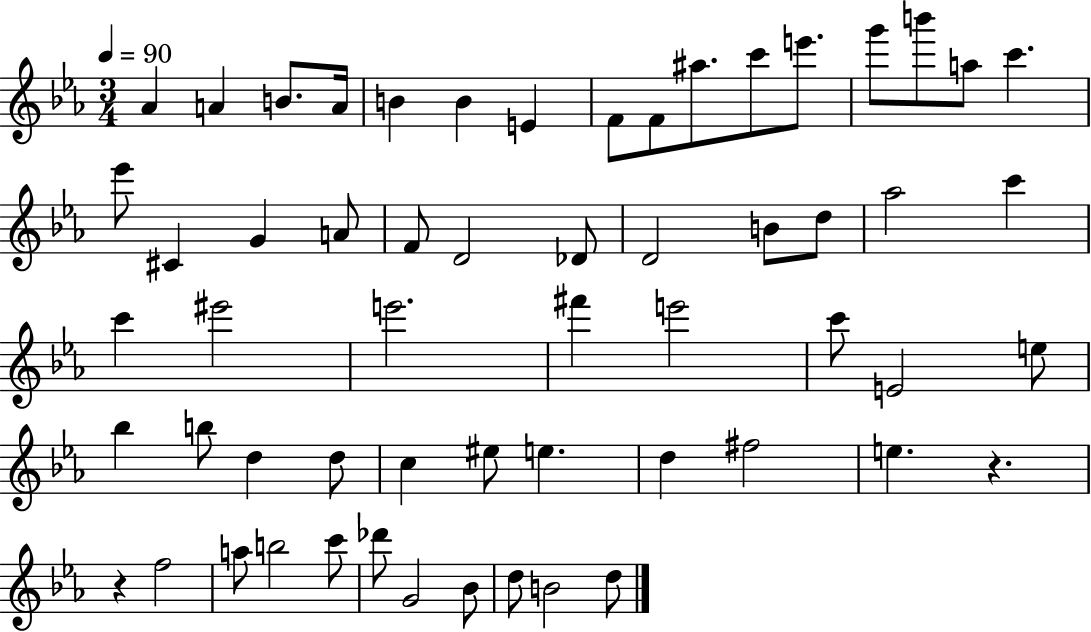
X:1
T:
M:3/4
L:1/8
Q:1/4=90
K:Eb
A2 =A2 =B3/2 =A/2 | =B2 =B2 =E2 | F F ^a3/2 c' =e'3/2 | g' =b' =a c'3 |
e' ^C2 G2 =A | F D4 _D | D4 =B d | a4 c'2 |
c'2 ^e'4 | =e'6 | ^f'2 =e'4 | c' =E4 =e |
b2 =b d2 d | c2 ^e =e3 | d2 ^f4 | =e3 z3 |
z2 f4 | =a =b4 c' | _d' G4 B | d =B4 d |]